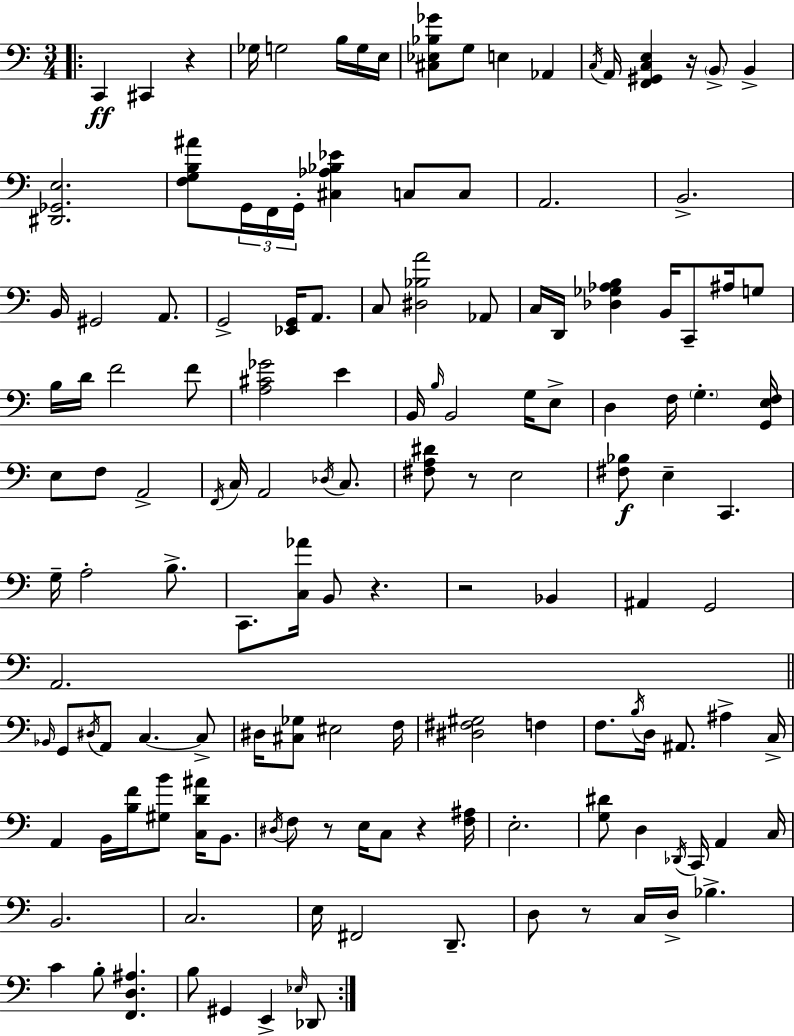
{
  \clef bass
  \numericTimeSignature
  \time 3/4
  \key c \major
  \repeat volta 2 { \bar ".|:" c,4\ff cis,4 r4 | ges16 g2 b16 g16 e16 | <cis ees bes ges'>8 g8 e4 aes,4 | \acciaccatura { c16 } a,16 <f, gis, c e>4 r16 \parenthesize b,8-> b,4-> | \break <dis, ges, e>2. | <f g b ais'>8 \tuplet 3/2 { g,16 f,16 g,16-. } <cis aes bes ees'>4 c8 c8 | a,2. | b,2.-> | \break b,16 gis,2 a,8. | g,2-> <ees, g,>16 a,8. | c8 <dis bes a'>2 aes,8 | c16 d,16 <des ges aes b>4 b,16 c,8-- ais16 g8 | \break b16 d'16 f'2 f'8 | <a cis' ges'>2 e'4 | b,16 \grace { b16 } b,2 g16 e8-> | d4 f16 \parenthesize g4.-. <g, e f>16 | \break e8 f8 a,2-> | \acciaccatura { f,16 } c16 a,2 \acciaccatura { des16 } c8. | <fis a dis'>8 r8 e2 | <fis bes>8\f e4-- c,4. | \break g16-- a2-. b8.-> | c,8. <c aes'>16 b,8 r4. | r2 bes,4 | ais,4 g,2 | \break a,2. | \bar "||" \break \key a \minor \grace { bes,16 } g,8 \acciaccatura { dis16 } a,8 c4.~ c8-> | dis16 <cis ges>8 eis2 f16 | <dis fis gis>2 f4 | f8. \acciaccatura { b16 } d16 ais,8. ais4-> c16-> | \break a,4 b,16 <b f'>16 <gis b'>8 <c d' ais'>16 b,8. | \acciaccatura { dis16 } f8 r8 e16 c8 r4 <f ais>16 | e2.-. | <g dis'>8 d4 \acciaccatura { des,16 } c,16 a,4 c16 | \break b,2. | c2. | e16 fis,2 d,8.-- | d8 r8 c16 d16-> bes4.-> | \break c'4 b8-. <f, d ais>4. | b8 gis,4 e,4-> \grace { ees16 } des,8 | }
}